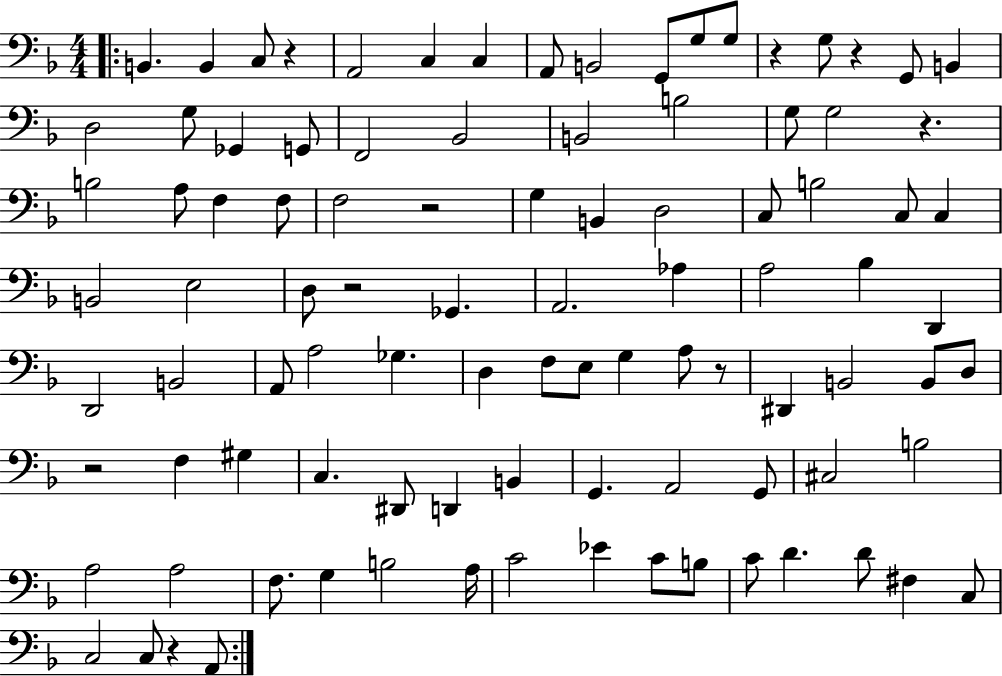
{
  \clef bass
  \numericTimeSignature
  \time 4/4
  \key f \major
  \repeat volta 2 { \bar ".|:" b,4. b,4 c8 r4 | a,2 c4 c4 | a,8 b,2 g,8 g8 g8 | r4 g8 r4 g,8 b,4 | \break d2 g8 ges,4 g,8 | f,2 bes,2 | b,2 b2 | g8 g2 r4. | \break b2 a8 f4 f8 | f2 r2 | g4 b,4 d2 | c8 b2 c8 c4 | \break b,2 e2 | d8 r2 ges,4. | a,2. aes4 | a2 bes4 d,4 | \break d,2 b,2 | a,8 a2 ges4. | d4 f8 e8 g4 a8 r8 | dis,4 b,2 b,8 d8 | \break r2 f4 gis4 | c4. dis,8 d,4 b,4 | g,4. a,2 g,8 | cis2 b2 | \break a2 a2 | f8. g4 b2 a16 | c'2 ees'4 c'8 b8 | c'8 d'4. d'8 fis4 c8 | \break c2 c8 r4 a,8 | }
}